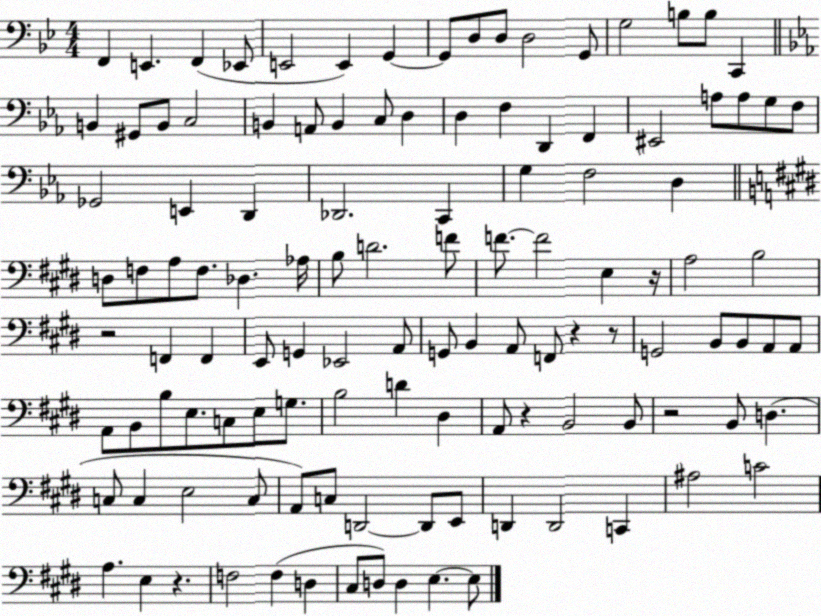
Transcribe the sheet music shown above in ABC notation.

X:1
T:
M:4/4
L:1/8
K:Bb clef=bass
F,,2 =E,,3 (F,,2 _E,, | =E,,4 =E,,2) G,,2- | G,, D, D, D,4 G,, | G,4 =B, =B, C,,2 ||
K:Eb clef=bass
=B,,2 ^G,, =B,, C,4 | =B,,2 =A,, =B,,2 C, D,2 | D,2 F,2 D,,2 F,,2 | ^E,,4 =A, =A, G, F, |
_G,,4 =E,,2 D,,2 | _D,,6 C,,2 | G,2 F,4 D,2 ||
K:E clef=bass
=D, =F, A, =F,3/2 _D,3 _A,/2 | B, =D6 =F | =F3/2- =F4 E,2 z/2 | A,4 B,4 |
z4 =F,,2 =F,,2 | E,, =G,,2 _E,,4 A,, | =G,, B,,2 A,, =F,, z2 z | =G,,4 B,, B,, A,, A,, |
A,, B,, B, E,3/2 =C, E, =G,3/2 | B,4 =D2 ^D,2 | A,, z2 B,,4 B,, | z4 B,, (=D,3 |
=C, =C,2 E,4 =C, | A,,) =C, =D,,4- =D,, E,, | =D,,2 =D,,4 =C,,2 | ^A,4 =C4 |
A,3 E,2 z3 | =F,4 (=F,2 =D,2 | C, =D,) =D,2 E,3- E, |]